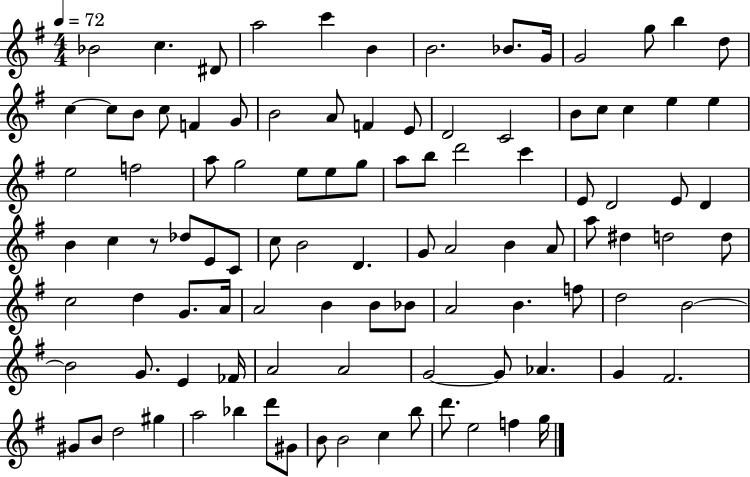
Bb4/h C5/q. D#4/e A5/h C6/q B4/q B4/h. Bb4/e. G4/s G4/h G5/e B5/q D5/e C5/q C5/e B4/e C5/e F4/q G4/e B4/h A4/e F4/q E4/e D4/h C4/h B4/e C5/e C5/q E5/q E5/q E5/h F5/h A5/e G5/h E5/e E5/e G5/e A5/e B5/e D6/h C6/q E4/e D4/h E4/e D4/q B4/q C5/q R/e Db5/e E4/e C4/e C5/e B4/h D4/q. G4/e A4/h B4/q A4/e A5/e D#5/q D5/h D5/e C5/h D5/q G4/e. A4/s A4/h B4/q B4/e Bb4/e A4/h B4/q. F5/e D5/h B4/h B4/h G4/e. E4/q Fb4/s A4/h A4/h G4/h G4/e Ab4/q. G4/q F#4/h. G#4/e B4/e D5/h G#5/q A5/h Bb5/q D6/e G#4/e B4/e B4/h C5/q B5/e D6/e. E5/h F5/q G5/s